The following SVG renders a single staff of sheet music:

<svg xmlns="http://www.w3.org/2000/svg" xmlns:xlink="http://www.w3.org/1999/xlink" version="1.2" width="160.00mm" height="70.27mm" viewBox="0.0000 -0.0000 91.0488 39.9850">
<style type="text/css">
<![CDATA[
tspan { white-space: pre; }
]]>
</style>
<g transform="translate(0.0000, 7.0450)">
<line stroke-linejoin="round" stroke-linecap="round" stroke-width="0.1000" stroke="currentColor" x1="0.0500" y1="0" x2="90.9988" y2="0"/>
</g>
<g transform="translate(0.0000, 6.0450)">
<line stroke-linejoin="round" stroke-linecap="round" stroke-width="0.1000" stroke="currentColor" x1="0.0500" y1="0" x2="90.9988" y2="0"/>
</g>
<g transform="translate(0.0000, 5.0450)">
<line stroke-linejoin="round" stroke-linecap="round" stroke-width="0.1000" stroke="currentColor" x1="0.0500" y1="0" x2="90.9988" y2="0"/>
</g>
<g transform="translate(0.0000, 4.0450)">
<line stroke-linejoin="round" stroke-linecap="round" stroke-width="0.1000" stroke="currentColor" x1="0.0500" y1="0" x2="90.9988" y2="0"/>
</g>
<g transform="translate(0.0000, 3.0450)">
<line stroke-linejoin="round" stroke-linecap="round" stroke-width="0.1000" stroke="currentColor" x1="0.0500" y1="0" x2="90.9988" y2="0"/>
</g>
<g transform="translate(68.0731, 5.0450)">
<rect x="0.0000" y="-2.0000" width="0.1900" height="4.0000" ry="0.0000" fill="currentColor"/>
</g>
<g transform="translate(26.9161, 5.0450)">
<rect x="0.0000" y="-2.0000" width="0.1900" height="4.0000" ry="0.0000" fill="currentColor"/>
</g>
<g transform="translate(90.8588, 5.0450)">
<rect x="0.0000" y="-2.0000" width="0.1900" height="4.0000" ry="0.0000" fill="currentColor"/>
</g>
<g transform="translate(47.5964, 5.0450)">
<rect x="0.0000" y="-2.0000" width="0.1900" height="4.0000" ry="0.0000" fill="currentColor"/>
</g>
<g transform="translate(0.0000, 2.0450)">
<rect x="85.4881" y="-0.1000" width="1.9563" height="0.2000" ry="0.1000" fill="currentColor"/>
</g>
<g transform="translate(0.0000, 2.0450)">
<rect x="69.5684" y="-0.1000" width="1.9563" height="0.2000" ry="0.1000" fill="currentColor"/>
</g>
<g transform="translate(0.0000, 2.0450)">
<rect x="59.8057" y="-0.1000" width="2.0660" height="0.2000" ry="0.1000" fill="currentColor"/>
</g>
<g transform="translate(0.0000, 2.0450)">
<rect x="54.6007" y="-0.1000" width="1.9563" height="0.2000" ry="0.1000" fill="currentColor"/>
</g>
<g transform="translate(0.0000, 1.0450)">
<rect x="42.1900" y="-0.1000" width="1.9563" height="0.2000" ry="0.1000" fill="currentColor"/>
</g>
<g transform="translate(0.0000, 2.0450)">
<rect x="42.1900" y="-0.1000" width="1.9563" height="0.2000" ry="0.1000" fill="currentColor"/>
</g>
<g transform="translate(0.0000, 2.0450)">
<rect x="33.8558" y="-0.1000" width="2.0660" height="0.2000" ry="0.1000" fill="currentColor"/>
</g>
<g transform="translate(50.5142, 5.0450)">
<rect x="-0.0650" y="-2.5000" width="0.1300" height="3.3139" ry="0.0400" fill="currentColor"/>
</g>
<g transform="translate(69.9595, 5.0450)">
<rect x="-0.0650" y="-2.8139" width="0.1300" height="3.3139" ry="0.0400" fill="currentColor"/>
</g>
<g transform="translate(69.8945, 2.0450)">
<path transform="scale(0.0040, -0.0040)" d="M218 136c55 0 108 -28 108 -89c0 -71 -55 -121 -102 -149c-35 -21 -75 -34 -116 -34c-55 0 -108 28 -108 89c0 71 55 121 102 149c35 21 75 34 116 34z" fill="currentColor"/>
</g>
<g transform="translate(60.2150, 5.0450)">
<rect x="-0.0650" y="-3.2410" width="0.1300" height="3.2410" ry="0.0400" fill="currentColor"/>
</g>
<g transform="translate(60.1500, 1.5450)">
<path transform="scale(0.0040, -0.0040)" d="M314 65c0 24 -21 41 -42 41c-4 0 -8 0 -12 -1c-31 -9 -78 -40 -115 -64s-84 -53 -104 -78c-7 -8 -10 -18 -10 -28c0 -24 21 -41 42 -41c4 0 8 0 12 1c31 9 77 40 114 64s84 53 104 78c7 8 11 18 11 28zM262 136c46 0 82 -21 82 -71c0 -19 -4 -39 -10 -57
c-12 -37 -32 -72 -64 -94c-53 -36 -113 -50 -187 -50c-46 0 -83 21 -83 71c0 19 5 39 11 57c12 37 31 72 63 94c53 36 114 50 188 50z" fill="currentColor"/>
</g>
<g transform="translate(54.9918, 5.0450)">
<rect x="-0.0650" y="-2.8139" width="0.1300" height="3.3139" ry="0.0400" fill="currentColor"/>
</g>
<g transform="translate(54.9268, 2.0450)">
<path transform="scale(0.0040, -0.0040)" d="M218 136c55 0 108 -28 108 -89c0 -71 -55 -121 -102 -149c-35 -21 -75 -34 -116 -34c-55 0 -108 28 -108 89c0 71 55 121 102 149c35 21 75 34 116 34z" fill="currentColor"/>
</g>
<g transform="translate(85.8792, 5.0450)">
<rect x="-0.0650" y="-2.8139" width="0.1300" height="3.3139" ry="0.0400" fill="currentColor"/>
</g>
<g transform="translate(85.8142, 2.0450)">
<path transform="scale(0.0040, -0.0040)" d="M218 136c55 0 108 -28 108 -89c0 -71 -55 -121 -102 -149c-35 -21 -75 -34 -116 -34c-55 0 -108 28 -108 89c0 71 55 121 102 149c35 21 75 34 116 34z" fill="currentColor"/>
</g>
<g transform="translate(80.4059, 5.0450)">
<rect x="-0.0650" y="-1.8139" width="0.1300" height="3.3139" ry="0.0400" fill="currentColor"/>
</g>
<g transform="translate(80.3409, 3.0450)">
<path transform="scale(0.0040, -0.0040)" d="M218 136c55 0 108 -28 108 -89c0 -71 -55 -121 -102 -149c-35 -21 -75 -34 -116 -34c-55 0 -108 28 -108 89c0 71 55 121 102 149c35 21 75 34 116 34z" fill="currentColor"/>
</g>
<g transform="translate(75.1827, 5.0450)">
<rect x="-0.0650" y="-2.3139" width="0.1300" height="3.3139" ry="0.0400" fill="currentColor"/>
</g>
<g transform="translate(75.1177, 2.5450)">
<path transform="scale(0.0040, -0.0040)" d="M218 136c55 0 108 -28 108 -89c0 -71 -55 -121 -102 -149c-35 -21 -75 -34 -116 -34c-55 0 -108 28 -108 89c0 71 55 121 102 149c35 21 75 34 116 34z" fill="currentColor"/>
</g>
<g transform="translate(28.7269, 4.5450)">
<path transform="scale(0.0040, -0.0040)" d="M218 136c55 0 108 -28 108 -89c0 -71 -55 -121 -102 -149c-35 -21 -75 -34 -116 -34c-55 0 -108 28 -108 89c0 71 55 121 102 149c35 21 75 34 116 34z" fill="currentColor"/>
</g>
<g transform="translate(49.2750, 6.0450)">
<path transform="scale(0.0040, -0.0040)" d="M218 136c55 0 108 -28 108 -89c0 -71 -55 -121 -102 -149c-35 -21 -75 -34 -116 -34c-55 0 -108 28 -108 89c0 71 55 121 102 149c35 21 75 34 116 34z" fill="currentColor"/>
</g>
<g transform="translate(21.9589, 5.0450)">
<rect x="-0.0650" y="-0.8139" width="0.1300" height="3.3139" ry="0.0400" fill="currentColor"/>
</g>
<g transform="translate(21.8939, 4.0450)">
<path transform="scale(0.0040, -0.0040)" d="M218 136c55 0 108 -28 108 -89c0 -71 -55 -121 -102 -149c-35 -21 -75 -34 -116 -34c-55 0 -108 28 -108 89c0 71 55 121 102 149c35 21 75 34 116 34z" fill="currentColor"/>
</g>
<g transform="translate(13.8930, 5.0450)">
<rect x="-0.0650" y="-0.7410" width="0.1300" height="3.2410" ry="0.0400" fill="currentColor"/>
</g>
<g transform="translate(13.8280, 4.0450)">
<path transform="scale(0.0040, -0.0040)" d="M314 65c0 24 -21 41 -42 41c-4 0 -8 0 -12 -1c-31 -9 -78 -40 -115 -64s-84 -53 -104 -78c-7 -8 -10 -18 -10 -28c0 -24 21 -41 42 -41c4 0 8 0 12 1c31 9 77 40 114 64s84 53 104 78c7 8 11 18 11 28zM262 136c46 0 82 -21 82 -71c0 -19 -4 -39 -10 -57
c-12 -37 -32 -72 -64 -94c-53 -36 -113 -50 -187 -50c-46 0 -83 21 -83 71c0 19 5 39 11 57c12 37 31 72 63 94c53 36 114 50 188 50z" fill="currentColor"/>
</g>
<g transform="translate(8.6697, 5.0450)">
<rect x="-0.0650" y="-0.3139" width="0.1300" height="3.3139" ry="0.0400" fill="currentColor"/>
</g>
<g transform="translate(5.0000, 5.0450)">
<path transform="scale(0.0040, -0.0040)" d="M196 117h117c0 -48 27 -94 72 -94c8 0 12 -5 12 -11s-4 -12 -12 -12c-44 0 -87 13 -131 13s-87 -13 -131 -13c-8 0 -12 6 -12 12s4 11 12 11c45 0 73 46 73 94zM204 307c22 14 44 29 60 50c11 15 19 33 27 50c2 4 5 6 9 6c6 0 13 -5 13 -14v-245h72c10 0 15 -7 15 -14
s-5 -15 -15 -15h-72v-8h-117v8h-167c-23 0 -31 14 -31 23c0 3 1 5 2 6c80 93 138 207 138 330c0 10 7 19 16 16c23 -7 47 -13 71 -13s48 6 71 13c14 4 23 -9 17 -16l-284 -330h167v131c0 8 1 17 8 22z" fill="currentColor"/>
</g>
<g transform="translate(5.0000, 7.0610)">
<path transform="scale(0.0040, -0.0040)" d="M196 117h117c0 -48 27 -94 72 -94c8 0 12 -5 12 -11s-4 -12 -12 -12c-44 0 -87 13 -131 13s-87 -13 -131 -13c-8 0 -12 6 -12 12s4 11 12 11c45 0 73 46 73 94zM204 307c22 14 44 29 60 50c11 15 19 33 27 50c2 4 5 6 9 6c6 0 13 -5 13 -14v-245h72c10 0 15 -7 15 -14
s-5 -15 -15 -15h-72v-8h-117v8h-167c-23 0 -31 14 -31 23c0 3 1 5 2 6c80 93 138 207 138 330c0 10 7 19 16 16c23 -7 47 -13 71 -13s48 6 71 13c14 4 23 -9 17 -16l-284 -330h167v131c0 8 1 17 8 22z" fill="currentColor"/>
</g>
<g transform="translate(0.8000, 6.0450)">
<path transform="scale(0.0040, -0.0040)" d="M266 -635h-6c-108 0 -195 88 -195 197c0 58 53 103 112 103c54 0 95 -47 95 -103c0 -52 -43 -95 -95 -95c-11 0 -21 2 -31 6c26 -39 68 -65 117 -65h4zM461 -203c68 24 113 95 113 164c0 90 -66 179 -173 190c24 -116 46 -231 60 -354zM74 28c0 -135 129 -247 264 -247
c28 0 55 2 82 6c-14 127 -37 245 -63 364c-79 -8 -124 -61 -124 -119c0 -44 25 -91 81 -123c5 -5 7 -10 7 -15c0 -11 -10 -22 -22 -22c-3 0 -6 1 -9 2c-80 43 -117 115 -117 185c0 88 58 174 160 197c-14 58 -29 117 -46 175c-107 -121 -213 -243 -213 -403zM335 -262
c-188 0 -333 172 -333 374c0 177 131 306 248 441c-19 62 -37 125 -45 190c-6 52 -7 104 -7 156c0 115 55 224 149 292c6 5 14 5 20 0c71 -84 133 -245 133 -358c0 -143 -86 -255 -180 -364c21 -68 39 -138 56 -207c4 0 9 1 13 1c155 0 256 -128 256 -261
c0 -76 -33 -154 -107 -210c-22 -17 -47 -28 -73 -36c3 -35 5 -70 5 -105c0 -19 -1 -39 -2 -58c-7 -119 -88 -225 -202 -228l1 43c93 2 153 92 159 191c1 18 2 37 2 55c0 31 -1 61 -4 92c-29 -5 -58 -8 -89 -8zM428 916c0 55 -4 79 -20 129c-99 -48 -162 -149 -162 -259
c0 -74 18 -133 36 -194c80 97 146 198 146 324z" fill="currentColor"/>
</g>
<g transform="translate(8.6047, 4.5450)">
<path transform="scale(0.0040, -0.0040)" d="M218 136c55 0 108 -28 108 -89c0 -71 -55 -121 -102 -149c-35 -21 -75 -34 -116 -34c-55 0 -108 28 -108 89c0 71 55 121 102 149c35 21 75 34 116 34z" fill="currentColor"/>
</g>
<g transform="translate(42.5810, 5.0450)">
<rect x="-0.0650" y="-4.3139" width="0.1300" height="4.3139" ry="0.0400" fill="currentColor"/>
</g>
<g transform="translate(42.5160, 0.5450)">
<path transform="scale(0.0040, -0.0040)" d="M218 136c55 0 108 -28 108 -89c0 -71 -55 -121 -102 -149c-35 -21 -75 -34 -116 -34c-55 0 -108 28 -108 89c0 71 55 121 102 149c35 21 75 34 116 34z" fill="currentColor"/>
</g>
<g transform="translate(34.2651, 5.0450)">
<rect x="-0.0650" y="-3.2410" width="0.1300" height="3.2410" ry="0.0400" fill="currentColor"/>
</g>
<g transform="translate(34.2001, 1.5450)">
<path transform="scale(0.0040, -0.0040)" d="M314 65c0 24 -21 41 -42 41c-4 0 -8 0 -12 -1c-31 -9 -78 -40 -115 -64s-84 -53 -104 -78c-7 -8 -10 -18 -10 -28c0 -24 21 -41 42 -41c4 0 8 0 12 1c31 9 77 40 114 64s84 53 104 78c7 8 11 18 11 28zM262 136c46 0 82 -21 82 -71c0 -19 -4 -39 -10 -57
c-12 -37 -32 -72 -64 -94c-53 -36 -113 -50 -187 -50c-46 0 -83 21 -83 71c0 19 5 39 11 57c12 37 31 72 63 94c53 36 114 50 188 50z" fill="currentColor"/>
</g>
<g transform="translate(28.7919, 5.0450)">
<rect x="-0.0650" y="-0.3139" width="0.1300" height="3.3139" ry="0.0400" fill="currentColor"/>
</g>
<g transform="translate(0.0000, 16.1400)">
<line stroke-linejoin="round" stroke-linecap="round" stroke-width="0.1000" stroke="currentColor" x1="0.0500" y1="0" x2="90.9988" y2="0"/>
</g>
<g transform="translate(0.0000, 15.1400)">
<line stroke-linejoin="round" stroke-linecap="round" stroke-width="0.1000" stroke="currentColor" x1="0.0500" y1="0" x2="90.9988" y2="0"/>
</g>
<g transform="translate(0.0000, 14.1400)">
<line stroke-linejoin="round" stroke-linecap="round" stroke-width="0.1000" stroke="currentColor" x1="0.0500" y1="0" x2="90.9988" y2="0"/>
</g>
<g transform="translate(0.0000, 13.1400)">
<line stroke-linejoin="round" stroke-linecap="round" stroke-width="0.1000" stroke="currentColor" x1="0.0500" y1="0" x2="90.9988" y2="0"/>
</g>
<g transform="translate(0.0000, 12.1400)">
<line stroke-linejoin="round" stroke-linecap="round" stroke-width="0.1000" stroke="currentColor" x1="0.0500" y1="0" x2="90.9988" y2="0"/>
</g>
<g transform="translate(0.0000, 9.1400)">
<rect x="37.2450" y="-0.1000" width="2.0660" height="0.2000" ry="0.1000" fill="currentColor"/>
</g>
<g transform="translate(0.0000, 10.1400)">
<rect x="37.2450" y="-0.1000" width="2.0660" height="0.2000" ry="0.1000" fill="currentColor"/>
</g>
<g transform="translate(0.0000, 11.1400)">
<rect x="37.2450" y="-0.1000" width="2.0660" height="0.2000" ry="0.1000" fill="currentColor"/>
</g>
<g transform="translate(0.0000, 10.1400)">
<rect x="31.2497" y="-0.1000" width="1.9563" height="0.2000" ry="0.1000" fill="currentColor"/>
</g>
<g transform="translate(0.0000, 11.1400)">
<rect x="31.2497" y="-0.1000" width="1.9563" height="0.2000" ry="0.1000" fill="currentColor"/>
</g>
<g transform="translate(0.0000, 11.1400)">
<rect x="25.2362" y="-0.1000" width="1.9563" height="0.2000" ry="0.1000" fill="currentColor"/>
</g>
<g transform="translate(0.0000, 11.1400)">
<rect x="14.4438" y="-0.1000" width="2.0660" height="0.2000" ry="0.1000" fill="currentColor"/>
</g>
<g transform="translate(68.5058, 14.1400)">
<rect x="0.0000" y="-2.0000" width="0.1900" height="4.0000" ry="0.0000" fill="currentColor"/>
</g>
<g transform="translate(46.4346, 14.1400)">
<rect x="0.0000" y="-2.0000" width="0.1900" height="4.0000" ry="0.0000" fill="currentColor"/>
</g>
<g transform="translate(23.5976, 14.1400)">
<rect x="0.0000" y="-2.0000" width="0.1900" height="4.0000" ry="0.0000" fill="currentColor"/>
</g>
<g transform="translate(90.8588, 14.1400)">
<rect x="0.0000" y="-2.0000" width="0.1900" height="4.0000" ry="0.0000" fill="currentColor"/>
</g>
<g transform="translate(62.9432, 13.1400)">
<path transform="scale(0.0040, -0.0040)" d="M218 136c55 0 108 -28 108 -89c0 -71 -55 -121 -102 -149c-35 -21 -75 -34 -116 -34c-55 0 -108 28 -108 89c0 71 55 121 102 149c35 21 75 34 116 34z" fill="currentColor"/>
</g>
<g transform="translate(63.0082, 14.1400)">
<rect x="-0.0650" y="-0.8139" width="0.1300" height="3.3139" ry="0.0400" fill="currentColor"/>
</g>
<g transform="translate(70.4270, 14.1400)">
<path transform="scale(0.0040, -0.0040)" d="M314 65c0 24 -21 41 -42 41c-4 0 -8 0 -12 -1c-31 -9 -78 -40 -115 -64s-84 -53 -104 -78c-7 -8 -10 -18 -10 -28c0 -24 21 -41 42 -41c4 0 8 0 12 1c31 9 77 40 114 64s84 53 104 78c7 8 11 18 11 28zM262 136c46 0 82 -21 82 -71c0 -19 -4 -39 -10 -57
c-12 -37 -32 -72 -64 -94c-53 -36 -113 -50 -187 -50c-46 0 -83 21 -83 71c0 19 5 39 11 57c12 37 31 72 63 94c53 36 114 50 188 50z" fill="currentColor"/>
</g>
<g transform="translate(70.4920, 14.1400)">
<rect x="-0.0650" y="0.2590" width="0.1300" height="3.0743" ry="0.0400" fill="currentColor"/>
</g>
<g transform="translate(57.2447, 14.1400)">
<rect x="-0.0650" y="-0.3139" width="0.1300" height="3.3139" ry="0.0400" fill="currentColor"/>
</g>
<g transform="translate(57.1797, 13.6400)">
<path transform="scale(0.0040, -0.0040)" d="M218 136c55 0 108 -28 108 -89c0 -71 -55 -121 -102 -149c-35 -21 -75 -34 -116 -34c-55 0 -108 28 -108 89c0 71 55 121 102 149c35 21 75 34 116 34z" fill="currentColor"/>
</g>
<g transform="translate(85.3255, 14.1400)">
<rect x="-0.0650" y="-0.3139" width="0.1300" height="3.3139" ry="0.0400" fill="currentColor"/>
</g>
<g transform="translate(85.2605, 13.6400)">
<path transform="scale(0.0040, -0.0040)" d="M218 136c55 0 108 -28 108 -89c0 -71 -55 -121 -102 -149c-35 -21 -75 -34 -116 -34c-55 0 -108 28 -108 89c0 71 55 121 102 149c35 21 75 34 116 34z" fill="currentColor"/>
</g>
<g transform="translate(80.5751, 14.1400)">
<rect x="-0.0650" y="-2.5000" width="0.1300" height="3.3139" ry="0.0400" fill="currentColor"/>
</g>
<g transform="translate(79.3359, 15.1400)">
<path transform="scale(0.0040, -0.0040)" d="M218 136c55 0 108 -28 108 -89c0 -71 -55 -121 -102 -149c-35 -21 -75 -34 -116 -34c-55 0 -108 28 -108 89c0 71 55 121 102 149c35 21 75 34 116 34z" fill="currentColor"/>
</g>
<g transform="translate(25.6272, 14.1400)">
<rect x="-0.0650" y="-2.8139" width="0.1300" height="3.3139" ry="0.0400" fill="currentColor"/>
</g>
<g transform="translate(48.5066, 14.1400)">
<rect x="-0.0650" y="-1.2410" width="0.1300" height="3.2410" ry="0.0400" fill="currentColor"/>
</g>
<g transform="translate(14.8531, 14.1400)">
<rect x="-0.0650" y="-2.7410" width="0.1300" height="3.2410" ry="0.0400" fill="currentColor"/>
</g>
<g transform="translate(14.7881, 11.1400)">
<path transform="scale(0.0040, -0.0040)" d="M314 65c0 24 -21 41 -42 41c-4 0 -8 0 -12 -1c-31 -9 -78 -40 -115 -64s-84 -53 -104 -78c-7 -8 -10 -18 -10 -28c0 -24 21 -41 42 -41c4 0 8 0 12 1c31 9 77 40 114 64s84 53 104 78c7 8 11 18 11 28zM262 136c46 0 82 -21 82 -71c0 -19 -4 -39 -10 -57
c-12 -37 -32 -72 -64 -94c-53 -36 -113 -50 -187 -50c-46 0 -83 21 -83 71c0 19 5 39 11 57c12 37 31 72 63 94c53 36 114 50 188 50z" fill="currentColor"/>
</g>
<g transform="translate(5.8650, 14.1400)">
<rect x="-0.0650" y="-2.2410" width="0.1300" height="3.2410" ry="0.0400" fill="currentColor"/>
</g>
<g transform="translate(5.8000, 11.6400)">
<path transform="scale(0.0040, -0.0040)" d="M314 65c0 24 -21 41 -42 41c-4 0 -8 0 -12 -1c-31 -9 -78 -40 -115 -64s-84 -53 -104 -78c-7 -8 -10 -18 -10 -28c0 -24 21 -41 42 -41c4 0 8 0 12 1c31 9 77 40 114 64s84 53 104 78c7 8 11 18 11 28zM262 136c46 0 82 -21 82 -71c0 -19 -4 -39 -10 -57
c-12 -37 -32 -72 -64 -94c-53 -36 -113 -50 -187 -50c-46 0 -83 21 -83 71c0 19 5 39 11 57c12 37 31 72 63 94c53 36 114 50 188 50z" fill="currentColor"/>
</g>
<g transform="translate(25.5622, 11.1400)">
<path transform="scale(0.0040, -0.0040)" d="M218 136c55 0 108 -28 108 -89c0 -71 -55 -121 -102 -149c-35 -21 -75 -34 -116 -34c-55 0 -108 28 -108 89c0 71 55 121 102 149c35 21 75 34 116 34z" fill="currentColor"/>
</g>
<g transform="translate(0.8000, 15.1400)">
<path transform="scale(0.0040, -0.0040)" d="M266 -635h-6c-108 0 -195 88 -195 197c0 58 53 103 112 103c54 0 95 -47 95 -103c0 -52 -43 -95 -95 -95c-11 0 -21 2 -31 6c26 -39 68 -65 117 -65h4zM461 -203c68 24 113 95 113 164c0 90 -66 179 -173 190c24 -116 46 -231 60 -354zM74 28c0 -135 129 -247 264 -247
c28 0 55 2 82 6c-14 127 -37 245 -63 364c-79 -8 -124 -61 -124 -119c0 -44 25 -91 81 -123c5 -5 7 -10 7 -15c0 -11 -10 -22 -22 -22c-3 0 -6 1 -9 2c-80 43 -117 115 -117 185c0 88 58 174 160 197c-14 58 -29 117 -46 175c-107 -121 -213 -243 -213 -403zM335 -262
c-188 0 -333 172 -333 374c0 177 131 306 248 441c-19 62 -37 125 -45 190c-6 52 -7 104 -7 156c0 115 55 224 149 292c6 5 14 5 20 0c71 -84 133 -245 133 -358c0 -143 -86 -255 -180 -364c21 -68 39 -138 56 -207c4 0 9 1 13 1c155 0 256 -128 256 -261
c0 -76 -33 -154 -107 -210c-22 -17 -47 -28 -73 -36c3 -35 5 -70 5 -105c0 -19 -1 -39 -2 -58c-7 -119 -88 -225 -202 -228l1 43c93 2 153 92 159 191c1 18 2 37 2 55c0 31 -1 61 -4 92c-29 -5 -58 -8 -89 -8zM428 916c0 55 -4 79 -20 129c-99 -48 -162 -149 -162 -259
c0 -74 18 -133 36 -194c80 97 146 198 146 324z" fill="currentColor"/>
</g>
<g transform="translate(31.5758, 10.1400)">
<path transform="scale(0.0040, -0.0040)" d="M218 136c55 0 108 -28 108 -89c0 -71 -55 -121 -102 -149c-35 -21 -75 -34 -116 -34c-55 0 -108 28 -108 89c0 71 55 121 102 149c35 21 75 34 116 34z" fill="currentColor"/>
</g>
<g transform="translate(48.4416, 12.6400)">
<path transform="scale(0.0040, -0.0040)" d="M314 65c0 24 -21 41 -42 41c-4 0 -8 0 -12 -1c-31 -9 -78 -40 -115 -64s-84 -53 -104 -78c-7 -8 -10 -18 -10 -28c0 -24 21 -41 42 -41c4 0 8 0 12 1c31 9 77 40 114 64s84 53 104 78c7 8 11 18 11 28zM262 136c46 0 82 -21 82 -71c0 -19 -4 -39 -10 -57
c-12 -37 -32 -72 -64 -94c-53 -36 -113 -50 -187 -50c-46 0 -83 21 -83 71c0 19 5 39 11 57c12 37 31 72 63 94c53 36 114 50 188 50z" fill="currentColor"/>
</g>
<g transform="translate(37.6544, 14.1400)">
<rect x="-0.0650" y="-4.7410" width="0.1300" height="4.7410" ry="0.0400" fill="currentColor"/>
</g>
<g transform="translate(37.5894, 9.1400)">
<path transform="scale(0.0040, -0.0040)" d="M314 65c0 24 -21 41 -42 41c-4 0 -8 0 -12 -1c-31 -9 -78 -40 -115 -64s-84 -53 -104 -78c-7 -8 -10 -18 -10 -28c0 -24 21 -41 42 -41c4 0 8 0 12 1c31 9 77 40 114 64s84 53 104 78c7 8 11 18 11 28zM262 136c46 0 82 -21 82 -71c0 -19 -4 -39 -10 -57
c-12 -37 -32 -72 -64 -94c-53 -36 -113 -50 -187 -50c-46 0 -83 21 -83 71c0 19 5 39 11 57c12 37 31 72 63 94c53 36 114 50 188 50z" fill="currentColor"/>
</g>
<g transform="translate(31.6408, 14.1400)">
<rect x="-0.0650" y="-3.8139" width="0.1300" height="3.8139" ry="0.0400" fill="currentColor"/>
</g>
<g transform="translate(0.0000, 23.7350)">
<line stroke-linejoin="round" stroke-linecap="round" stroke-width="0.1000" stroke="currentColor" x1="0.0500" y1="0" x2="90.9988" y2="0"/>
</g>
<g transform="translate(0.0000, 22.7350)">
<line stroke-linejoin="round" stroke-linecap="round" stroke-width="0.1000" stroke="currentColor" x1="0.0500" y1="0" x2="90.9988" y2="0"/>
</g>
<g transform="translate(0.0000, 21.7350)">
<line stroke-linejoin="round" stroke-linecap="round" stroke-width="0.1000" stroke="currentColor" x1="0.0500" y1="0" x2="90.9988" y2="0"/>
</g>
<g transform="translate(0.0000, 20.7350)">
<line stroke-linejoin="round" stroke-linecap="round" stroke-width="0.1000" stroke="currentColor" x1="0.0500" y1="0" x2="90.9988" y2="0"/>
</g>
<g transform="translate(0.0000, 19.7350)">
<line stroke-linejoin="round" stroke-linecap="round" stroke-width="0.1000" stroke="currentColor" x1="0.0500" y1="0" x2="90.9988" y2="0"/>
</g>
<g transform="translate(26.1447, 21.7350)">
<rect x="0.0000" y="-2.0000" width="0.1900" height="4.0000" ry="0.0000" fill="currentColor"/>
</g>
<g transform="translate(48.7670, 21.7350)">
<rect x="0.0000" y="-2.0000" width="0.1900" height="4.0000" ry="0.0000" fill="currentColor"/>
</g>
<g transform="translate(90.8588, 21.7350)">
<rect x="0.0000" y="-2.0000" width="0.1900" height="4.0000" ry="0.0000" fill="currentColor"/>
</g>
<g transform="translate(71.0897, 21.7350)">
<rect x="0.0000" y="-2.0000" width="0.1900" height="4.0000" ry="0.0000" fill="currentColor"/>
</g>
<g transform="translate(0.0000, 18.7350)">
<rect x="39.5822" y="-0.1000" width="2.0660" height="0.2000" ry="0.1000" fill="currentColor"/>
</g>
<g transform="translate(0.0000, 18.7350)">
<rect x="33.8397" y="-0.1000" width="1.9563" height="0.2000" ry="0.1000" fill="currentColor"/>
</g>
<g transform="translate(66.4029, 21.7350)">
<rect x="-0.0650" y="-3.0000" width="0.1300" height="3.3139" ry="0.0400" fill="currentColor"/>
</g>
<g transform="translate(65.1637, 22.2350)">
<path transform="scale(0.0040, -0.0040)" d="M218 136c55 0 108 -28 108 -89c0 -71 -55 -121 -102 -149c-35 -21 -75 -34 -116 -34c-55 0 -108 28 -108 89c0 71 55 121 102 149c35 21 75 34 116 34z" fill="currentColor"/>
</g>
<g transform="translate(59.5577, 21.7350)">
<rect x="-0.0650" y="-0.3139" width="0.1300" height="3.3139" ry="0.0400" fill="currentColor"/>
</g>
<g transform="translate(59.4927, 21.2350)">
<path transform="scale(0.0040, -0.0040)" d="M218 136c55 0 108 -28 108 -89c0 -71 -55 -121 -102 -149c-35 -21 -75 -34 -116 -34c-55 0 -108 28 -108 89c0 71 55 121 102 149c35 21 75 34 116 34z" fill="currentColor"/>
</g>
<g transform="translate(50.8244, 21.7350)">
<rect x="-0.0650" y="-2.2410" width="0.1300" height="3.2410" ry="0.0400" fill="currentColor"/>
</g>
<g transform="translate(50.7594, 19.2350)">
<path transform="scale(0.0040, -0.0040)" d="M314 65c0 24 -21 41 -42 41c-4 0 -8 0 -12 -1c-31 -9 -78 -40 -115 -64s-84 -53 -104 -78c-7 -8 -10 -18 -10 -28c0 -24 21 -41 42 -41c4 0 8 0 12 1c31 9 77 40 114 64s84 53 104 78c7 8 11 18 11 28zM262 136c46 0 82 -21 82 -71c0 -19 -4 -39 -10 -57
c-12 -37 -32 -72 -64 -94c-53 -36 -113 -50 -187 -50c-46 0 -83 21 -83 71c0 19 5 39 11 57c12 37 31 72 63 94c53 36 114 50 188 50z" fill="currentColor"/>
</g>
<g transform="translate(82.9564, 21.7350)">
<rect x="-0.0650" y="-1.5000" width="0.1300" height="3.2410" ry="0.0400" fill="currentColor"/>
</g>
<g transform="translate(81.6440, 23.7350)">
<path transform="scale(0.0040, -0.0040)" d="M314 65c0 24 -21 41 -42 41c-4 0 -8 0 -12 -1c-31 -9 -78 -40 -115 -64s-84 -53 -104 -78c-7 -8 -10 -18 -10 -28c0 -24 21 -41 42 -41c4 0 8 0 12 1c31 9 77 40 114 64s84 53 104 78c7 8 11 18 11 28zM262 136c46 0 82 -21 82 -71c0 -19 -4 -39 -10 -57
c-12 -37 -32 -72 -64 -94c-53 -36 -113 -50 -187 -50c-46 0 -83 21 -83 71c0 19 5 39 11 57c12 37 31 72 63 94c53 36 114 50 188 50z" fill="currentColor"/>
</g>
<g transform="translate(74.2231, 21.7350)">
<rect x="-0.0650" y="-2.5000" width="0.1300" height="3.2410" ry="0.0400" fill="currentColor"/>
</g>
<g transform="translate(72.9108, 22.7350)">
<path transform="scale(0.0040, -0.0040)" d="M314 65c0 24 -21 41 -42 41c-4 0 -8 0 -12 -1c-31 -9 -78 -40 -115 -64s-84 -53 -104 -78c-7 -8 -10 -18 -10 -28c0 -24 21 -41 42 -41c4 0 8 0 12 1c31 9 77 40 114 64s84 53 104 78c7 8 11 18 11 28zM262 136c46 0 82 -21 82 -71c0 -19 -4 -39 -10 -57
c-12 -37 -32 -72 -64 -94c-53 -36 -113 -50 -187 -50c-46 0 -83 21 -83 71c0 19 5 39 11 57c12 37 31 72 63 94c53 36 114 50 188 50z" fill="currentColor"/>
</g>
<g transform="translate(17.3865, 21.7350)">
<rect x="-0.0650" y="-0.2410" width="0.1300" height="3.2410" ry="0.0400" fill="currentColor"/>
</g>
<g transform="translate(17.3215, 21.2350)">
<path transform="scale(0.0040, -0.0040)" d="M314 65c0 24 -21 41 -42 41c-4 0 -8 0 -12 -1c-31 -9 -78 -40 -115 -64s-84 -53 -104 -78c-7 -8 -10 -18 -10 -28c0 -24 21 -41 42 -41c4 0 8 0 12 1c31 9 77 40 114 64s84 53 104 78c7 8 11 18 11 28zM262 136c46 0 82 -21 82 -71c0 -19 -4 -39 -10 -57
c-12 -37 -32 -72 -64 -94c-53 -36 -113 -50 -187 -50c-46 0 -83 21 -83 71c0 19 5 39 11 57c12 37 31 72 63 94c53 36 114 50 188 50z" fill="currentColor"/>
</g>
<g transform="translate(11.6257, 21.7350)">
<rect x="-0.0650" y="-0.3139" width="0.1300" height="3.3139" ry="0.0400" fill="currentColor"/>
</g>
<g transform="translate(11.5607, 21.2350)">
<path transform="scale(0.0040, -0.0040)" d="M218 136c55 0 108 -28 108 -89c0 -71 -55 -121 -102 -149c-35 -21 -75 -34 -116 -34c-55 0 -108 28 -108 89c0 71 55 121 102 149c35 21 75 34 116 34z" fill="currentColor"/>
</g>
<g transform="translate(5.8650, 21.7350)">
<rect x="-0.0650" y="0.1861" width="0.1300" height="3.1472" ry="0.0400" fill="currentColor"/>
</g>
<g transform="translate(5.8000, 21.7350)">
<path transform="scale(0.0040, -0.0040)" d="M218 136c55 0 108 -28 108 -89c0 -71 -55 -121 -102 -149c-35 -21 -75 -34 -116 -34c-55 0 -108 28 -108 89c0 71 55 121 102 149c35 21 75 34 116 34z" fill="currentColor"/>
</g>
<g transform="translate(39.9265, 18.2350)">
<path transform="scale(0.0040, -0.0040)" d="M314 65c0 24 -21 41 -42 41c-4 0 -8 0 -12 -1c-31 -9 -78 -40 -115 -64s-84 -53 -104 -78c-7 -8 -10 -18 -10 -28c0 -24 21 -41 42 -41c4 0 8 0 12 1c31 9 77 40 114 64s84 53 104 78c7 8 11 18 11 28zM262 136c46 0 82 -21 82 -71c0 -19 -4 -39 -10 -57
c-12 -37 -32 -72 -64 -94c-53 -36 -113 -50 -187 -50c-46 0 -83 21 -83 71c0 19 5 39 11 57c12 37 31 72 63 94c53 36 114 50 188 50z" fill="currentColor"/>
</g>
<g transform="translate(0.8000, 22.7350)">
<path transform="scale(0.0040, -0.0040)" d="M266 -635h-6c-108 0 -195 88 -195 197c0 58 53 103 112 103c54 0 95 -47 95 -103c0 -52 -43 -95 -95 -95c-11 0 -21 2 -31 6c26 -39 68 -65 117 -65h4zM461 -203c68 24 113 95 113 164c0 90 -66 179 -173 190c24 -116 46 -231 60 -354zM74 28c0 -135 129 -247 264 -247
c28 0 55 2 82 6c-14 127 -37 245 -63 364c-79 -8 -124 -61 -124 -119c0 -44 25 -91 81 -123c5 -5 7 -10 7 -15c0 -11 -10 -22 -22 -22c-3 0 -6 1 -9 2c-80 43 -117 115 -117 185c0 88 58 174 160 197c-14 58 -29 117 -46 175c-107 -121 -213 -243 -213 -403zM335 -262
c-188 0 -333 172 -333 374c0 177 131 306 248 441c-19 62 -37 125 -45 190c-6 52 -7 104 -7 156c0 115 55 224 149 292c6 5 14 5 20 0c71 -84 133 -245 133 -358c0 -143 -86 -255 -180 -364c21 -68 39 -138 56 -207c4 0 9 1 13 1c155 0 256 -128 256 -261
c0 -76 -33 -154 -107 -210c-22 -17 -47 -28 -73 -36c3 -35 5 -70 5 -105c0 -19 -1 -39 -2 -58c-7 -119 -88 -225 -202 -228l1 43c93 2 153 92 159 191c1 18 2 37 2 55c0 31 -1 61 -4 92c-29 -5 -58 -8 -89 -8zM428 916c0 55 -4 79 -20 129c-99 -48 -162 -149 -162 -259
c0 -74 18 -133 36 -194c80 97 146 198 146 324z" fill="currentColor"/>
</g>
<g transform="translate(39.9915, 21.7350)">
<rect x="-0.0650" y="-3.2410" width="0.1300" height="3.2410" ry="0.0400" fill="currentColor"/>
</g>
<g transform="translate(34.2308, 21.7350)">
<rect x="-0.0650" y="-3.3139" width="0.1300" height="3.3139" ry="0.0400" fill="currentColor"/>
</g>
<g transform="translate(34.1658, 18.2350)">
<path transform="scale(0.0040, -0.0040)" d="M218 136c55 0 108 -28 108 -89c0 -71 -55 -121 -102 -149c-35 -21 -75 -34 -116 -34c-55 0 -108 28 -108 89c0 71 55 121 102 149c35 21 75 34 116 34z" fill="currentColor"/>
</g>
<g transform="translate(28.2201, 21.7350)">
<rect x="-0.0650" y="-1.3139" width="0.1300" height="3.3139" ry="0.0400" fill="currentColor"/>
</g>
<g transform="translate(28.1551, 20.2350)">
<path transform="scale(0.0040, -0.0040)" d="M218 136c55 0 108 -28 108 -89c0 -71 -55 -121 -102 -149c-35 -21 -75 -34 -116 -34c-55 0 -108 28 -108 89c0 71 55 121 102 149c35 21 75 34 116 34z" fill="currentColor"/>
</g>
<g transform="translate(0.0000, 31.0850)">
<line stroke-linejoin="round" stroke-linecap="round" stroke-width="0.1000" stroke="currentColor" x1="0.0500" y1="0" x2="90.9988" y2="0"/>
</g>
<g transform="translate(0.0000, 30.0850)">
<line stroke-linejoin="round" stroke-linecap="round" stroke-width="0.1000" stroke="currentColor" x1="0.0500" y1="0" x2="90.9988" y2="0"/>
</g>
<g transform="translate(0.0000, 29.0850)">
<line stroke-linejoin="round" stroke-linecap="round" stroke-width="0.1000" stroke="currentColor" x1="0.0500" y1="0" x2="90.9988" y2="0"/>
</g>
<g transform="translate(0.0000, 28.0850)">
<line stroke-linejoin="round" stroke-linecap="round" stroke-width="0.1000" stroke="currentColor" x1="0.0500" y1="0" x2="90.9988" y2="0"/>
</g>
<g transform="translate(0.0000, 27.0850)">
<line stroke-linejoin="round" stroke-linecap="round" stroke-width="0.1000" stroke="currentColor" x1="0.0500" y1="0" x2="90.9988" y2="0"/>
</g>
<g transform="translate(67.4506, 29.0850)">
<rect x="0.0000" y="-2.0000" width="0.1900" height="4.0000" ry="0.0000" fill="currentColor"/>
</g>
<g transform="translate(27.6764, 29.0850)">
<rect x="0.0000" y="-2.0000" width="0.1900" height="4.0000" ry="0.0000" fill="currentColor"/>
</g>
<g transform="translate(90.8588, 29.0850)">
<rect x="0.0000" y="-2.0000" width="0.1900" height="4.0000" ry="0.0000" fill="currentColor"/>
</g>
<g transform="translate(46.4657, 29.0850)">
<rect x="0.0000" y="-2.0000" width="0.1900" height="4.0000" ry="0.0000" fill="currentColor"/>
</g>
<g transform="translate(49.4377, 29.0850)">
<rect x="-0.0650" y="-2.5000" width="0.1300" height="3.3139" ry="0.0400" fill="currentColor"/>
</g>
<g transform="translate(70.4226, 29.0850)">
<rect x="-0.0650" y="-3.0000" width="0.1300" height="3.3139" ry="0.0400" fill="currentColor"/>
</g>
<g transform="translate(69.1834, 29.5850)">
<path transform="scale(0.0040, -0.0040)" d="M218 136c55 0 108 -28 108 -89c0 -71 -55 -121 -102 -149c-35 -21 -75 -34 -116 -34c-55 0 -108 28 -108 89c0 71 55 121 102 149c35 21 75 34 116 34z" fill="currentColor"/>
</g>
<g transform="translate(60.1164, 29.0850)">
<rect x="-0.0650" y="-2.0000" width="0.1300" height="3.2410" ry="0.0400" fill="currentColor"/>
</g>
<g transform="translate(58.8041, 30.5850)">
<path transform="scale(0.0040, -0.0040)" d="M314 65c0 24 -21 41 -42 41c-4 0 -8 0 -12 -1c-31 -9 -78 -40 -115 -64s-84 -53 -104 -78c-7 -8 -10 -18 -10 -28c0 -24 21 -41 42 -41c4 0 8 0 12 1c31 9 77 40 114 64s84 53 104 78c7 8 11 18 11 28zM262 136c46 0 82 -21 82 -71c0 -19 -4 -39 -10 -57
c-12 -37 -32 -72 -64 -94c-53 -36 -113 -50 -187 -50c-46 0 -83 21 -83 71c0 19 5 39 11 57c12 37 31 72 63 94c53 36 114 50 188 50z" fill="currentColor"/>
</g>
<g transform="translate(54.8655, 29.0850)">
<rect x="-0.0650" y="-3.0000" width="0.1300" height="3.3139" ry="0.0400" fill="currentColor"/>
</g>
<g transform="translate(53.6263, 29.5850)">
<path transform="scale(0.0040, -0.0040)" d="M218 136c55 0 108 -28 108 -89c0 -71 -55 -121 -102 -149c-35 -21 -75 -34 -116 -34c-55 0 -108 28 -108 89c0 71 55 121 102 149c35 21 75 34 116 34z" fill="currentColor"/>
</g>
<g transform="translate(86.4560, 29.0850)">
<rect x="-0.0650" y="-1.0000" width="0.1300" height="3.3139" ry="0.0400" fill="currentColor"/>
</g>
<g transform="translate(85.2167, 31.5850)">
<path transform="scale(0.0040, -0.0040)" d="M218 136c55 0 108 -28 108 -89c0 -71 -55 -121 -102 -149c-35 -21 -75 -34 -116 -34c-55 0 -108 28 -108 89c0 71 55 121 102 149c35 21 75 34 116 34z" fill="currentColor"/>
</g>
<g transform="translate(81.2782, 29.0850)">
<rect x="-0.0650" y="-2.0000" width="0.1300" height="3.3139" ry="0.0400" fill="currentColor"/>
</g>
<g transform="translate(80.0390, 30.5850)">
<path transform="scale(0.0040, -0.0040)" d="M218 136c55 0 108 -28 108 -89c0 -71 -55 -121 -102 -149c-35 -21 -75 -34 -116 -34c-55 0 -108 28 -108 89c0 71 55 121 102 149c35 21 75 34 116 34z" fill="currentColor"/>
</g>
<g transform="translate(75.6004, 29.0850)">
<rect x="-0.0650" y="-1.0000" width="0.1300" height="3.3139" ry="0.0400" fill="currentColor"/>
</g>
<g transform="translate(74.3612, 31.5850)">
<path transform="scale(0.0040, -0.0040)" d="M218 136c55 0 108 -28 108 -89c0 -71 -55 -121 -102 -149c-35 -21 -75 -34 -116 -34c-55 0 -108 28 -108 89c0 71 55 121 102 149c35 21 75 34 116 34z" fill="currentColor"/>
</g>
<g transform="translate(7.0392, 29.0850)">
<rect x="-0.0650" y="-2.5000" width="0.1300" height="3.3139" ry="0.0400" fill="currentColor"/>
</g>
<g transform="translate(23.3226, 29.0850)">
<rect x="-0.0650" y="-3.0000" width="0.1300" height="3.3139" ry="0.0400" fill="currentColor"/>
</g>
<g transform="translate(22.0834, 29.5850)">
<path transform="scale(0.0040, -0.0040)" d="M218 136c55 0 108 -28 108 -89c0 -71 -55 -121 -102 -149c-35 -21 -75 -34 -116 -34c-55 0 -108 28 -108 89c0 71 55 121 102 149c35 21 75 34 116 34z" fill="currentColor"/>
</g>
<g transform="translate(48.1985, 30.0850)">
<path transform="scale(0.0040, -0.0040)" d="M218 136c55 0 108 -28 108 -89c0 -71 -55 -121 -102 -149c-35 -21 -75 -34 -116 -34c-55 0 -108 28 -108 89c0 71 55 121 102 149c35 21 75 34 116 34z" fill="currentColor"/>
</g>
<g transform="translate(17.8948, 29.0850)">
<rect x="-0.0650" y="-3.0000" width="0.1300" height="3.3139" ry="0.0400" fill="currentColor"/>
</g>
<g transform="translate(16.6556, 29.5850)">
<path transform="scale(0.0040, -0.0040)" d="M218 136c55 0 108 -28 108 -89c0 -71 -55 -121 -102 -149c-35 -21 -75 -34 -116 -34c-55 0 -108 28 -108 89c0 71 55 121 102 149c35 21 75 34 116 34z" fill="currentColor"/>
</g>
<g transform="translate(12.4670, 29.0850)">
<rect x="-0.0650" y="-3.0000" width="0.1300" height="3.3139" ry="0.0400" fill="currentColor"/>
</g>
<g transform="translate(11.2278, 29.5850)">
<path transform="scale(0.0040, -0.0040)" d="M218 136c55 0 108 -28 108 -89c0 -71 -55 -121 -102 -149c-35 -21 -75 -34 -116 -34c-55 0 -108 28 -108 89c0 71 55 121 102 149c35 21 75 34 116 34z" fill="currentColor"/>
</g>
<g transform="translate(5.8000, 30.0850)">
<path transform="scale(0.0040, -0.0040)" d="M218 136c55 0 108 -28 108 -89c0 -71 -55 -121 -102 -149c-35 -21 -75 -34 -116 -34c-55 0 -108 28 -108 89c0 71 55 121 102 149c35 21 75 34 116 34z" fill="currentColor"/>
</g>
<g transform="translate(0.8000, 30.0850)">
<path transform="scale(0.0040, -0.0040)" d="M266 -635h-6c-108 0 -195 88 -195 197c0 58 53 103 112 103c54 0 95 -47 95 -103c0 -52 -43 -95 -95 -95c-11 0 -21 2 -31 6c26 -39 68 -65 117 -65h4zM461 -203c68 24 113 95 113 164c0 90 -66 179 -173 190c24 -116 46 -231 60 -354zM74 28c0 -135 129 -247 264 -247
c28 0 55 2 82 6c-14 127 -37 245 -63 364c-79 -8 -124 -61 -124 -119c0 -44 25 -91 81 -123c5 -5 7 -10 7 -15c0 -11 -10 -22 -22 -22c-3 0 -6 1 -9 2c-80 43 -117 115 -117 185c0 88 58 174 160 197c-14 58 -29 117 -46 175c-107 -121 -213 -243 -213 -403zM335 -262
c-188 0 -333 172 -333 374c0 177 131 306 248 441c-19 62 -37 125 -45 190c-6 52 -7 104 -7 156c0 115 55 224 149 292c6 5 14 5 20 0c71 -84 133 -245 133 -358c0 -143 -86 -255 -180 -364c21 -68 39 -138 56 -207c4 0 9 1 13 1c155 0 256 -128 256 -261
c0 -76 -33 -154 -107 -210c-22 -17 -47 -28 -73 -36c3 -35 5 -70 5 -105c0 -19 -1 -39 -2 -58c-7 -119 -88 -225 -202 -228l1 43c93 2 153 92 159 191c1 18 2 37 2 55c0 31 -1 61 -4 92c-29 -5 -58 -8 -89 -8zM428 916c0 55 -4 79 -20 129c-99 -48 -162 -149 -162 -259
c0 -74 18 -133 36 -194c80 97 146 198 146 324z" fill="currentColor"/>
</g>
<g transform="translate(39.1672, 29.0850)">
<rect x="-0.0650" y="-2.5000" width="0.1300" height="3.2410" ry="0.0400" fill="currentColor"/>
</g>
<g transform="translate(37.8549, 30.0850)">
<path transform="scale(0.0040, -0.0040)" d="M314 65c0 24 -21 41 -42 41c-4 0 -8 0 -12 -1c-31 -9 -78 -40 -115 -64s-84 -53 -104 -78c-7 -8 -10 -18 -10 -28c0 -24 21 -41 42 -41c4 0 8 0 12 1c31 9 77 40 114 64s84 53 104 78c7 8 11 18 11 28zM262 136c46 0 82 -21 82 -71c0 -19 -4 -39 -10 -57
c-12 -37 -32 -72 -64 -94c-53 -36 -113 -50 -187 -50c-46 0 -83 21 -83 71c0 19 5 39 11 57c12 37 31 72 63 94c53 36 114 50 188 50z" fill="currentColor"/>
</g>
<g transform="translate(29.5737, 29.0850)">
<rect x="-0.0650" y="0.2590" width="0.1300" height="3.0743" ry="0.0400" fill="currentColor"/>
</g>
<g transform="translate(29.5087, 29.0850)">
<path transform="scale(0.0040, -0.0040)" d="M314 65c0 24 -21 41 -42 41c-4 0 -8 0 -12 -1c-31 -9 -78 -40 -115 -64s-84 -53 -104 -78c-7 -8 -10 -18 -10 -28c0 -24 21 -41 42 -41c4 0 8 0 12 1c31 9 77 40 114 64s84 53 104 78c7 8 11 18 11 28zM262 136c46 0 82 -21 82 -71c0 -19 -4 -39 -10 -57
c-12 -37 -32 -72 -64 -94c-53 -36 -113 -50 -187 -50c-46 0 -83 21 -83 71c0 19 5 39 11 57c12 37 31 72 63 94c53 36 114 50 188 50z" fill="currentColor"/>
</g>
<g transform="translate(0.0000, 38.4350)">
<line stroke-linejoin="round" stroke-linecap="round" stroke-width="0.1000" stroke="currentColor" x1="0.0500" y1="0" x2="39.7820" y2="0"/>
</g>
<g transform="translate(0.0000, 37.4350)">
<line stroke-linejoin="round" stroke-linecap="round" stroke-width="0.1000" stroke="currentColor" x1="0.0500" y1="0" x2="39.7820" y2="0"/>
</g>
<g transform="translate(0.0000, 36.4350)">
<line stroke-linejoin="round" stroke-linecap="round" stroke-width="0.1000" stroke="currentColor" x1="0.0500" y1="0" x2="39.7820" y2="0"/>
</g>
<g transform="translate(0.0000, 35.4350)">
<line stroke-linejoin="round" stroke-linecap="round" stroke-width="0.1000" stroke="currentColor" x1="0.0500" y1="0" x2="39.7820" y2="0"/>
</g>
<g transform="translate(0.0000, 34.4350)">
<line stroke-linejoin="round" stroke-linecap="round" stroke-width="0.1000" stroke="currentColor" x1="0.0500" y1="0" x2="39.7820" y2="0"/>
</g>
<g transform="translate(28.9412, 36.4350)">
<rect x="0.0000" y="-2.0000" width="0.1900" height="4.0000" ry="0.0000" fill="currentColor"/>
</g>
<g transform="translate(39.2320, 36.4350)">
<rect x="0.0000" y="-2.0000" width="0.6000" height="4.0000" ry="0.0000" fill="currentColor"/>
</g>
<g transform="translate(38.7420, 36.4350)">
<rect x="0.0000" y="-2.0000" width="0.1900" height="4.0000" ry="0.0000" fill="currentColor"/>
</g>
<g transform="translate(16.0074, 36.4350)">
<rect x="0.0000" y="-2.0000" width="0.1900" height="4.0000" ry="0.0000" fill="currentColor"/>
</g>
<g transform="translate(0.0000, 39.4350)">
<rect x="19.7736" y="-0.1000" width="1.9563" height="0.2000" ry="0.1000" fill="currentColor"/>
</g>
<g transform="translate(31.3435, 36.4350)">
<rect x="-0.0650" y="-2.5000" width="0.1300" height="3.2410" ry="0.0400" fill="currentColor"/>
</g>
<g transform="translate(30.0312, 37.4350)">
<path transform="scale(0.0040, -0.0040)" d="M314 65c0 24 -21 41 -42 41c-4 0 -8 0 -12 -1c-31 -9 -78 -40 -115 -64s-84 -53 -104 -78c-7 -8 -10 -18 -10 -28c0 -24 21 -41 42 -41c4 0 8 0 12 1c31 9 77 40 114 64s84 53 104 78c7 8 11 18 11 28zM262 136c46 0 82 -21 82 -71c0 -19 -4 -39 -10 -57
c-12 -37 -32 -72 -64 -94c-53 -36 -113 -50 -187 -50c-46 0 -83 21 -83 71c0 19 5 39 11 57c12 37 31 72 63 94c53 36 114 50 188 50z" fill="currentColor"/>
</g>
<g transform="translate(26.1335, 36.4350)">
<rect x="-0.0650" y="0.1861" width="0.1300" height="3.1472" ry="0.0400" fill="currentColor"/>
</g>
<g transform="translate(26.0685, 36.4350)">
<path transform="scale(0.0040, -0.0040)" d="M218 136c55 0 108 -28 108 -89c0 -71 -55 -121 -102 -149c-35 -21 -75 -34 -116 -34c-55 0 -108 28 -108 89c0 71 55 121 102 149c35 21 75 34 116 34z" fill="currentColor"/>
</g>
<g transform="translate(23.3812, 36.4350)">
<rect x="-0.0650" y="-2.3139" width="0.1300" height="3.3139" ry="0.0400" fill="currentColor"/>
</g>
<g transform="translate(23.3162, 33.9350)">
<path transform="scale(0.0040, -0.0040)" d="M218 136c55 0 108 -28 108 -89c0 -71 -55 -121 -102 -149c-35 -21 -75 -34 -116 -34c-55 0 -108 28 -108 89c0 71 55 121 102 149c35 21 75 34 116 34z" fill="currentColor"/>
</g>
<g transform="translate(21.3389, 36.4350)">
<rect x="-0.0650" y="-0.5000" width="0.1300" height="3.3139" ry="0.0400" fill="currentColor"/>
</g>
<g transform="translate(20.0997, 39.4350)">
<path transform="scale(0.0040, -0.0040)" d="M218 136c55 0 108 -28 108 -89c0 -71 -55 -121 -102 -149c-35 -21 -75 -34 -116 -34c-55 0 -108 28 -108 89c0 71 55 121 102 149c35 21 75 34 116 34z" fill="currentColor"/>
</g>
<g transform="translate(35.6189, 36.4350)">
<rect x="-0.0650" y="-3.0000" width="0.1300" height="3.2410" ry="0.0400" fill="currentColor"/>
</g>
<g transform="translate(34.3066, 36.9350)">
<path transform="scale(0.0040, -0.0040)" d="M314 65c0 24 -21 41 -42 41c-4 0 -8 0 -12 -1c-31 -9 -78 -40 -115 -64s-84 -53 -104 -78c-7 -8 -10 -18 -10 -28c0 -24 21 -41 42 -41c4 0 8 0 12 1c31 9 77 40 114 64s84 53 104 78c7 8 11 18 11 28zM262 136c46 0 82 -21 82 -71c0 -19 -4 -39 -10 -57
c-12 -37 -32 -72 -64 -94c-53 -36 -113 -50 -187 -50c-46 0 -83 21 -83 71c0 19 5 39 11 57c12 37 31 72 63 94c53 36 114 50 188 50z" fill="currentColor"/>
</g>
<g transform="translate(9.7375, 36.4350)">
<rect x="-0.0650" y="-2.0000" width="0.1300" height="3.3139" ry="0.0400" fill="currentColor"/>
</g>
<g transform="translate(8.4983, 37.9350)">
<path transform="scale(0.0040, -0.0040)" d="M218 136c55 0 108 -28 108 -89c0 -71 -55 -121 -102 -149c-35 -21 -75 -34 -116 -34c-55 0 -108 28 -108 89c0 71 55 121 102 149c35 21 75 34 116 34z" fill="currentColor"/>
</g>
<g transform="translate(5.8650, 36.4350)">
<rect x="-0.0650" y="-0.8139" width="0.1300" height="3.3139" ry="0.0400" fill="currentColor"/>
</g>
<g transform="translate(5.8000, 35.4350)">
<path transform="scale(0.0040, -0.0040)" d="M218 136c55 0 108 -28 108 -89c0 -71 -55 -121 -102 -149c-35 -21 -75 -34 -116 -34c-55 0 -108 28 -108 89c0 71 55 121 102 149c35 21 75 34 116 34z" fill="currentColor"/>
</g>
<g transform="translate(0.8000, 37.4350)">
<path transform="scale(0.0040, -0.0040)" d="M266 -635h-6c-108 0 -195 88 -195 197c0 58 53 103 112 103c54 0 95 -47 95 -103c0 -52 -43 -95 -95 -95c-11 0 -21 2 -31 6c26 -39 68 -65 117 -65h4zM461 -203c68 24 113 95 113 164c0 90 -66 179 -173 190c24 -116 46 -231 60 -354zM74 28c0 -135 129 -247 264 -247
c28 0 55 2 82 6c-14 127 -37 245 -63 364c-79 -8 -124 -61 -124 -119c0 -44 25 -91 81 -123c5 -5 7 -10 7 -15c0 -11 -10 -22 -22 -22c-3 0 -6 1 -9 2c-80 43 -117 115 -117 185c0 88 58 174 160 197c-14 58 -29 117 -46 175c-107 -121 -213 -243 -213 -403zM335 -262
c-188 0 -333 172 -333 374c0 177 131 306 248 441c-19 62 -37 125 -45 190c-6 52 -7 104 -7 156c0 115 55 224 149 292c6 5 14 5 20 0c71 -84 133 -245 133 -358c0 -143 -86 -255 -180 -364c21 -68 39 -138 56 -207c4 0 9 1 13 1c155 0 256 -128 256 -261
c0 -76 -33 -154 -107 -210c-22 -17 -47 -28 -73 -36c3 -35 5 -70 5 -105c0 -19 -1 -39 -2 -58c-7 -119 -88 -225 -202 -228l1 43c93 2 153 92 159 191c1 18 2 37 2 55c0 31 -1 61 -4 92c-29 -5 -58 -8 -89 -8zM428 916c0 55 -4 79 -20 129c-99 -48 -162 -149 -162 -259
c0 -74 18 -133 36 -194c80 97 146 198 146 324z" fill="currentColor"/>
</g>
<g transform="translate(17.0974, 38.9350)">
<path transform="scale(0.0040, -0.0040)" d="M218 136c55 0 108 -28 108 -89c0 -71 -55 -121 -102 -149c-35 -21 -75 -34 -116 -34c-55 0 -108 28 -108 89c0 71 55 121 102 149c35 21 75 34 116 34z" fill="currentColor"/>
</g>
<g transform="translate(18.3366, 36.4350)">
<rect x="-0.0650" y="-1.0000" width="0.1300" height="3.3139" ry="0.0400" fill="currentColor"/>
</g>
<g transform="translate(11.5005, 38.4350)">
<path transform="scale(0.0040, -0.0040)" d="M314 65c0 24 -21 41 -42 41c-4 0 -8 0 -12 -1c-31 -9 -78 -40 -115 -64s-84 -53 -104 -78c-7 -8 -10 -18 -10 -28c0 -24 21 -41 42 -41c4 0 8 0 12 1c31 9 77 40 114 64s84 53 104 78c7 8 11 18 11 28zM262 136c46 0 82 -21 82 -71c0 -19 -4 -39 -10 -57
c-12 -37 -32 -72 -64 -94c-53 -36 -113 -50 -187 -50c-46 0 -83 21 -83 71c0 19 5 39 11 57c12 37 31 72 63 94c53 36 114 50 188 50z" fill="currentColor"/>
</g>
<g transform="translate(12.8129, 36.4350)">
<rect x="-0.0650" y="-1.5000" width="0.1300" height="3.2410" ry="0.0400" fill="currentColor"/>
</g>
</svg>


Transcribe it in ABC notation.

X:1
T:
M:4/4
L:1/8
K:C
c2 d4 d2 | c2 b4 d'2 | G2 a2 b4 | a2 g2 f2 a2 |
g4 a4 | a2 c'2 e'4 | e4 c2 d2 | B4 G2 c2 |
B2 c2 c4 | e2 b2 b4 | g4 c2 A2 | G4 E4 |
G2 A2 A2 A2 | B4 G4 | G2 A2 F4 | A2 D2 F2 D2 |
d2 F2 E4 | D2 C2 g2 B2 | G4 A4 |]